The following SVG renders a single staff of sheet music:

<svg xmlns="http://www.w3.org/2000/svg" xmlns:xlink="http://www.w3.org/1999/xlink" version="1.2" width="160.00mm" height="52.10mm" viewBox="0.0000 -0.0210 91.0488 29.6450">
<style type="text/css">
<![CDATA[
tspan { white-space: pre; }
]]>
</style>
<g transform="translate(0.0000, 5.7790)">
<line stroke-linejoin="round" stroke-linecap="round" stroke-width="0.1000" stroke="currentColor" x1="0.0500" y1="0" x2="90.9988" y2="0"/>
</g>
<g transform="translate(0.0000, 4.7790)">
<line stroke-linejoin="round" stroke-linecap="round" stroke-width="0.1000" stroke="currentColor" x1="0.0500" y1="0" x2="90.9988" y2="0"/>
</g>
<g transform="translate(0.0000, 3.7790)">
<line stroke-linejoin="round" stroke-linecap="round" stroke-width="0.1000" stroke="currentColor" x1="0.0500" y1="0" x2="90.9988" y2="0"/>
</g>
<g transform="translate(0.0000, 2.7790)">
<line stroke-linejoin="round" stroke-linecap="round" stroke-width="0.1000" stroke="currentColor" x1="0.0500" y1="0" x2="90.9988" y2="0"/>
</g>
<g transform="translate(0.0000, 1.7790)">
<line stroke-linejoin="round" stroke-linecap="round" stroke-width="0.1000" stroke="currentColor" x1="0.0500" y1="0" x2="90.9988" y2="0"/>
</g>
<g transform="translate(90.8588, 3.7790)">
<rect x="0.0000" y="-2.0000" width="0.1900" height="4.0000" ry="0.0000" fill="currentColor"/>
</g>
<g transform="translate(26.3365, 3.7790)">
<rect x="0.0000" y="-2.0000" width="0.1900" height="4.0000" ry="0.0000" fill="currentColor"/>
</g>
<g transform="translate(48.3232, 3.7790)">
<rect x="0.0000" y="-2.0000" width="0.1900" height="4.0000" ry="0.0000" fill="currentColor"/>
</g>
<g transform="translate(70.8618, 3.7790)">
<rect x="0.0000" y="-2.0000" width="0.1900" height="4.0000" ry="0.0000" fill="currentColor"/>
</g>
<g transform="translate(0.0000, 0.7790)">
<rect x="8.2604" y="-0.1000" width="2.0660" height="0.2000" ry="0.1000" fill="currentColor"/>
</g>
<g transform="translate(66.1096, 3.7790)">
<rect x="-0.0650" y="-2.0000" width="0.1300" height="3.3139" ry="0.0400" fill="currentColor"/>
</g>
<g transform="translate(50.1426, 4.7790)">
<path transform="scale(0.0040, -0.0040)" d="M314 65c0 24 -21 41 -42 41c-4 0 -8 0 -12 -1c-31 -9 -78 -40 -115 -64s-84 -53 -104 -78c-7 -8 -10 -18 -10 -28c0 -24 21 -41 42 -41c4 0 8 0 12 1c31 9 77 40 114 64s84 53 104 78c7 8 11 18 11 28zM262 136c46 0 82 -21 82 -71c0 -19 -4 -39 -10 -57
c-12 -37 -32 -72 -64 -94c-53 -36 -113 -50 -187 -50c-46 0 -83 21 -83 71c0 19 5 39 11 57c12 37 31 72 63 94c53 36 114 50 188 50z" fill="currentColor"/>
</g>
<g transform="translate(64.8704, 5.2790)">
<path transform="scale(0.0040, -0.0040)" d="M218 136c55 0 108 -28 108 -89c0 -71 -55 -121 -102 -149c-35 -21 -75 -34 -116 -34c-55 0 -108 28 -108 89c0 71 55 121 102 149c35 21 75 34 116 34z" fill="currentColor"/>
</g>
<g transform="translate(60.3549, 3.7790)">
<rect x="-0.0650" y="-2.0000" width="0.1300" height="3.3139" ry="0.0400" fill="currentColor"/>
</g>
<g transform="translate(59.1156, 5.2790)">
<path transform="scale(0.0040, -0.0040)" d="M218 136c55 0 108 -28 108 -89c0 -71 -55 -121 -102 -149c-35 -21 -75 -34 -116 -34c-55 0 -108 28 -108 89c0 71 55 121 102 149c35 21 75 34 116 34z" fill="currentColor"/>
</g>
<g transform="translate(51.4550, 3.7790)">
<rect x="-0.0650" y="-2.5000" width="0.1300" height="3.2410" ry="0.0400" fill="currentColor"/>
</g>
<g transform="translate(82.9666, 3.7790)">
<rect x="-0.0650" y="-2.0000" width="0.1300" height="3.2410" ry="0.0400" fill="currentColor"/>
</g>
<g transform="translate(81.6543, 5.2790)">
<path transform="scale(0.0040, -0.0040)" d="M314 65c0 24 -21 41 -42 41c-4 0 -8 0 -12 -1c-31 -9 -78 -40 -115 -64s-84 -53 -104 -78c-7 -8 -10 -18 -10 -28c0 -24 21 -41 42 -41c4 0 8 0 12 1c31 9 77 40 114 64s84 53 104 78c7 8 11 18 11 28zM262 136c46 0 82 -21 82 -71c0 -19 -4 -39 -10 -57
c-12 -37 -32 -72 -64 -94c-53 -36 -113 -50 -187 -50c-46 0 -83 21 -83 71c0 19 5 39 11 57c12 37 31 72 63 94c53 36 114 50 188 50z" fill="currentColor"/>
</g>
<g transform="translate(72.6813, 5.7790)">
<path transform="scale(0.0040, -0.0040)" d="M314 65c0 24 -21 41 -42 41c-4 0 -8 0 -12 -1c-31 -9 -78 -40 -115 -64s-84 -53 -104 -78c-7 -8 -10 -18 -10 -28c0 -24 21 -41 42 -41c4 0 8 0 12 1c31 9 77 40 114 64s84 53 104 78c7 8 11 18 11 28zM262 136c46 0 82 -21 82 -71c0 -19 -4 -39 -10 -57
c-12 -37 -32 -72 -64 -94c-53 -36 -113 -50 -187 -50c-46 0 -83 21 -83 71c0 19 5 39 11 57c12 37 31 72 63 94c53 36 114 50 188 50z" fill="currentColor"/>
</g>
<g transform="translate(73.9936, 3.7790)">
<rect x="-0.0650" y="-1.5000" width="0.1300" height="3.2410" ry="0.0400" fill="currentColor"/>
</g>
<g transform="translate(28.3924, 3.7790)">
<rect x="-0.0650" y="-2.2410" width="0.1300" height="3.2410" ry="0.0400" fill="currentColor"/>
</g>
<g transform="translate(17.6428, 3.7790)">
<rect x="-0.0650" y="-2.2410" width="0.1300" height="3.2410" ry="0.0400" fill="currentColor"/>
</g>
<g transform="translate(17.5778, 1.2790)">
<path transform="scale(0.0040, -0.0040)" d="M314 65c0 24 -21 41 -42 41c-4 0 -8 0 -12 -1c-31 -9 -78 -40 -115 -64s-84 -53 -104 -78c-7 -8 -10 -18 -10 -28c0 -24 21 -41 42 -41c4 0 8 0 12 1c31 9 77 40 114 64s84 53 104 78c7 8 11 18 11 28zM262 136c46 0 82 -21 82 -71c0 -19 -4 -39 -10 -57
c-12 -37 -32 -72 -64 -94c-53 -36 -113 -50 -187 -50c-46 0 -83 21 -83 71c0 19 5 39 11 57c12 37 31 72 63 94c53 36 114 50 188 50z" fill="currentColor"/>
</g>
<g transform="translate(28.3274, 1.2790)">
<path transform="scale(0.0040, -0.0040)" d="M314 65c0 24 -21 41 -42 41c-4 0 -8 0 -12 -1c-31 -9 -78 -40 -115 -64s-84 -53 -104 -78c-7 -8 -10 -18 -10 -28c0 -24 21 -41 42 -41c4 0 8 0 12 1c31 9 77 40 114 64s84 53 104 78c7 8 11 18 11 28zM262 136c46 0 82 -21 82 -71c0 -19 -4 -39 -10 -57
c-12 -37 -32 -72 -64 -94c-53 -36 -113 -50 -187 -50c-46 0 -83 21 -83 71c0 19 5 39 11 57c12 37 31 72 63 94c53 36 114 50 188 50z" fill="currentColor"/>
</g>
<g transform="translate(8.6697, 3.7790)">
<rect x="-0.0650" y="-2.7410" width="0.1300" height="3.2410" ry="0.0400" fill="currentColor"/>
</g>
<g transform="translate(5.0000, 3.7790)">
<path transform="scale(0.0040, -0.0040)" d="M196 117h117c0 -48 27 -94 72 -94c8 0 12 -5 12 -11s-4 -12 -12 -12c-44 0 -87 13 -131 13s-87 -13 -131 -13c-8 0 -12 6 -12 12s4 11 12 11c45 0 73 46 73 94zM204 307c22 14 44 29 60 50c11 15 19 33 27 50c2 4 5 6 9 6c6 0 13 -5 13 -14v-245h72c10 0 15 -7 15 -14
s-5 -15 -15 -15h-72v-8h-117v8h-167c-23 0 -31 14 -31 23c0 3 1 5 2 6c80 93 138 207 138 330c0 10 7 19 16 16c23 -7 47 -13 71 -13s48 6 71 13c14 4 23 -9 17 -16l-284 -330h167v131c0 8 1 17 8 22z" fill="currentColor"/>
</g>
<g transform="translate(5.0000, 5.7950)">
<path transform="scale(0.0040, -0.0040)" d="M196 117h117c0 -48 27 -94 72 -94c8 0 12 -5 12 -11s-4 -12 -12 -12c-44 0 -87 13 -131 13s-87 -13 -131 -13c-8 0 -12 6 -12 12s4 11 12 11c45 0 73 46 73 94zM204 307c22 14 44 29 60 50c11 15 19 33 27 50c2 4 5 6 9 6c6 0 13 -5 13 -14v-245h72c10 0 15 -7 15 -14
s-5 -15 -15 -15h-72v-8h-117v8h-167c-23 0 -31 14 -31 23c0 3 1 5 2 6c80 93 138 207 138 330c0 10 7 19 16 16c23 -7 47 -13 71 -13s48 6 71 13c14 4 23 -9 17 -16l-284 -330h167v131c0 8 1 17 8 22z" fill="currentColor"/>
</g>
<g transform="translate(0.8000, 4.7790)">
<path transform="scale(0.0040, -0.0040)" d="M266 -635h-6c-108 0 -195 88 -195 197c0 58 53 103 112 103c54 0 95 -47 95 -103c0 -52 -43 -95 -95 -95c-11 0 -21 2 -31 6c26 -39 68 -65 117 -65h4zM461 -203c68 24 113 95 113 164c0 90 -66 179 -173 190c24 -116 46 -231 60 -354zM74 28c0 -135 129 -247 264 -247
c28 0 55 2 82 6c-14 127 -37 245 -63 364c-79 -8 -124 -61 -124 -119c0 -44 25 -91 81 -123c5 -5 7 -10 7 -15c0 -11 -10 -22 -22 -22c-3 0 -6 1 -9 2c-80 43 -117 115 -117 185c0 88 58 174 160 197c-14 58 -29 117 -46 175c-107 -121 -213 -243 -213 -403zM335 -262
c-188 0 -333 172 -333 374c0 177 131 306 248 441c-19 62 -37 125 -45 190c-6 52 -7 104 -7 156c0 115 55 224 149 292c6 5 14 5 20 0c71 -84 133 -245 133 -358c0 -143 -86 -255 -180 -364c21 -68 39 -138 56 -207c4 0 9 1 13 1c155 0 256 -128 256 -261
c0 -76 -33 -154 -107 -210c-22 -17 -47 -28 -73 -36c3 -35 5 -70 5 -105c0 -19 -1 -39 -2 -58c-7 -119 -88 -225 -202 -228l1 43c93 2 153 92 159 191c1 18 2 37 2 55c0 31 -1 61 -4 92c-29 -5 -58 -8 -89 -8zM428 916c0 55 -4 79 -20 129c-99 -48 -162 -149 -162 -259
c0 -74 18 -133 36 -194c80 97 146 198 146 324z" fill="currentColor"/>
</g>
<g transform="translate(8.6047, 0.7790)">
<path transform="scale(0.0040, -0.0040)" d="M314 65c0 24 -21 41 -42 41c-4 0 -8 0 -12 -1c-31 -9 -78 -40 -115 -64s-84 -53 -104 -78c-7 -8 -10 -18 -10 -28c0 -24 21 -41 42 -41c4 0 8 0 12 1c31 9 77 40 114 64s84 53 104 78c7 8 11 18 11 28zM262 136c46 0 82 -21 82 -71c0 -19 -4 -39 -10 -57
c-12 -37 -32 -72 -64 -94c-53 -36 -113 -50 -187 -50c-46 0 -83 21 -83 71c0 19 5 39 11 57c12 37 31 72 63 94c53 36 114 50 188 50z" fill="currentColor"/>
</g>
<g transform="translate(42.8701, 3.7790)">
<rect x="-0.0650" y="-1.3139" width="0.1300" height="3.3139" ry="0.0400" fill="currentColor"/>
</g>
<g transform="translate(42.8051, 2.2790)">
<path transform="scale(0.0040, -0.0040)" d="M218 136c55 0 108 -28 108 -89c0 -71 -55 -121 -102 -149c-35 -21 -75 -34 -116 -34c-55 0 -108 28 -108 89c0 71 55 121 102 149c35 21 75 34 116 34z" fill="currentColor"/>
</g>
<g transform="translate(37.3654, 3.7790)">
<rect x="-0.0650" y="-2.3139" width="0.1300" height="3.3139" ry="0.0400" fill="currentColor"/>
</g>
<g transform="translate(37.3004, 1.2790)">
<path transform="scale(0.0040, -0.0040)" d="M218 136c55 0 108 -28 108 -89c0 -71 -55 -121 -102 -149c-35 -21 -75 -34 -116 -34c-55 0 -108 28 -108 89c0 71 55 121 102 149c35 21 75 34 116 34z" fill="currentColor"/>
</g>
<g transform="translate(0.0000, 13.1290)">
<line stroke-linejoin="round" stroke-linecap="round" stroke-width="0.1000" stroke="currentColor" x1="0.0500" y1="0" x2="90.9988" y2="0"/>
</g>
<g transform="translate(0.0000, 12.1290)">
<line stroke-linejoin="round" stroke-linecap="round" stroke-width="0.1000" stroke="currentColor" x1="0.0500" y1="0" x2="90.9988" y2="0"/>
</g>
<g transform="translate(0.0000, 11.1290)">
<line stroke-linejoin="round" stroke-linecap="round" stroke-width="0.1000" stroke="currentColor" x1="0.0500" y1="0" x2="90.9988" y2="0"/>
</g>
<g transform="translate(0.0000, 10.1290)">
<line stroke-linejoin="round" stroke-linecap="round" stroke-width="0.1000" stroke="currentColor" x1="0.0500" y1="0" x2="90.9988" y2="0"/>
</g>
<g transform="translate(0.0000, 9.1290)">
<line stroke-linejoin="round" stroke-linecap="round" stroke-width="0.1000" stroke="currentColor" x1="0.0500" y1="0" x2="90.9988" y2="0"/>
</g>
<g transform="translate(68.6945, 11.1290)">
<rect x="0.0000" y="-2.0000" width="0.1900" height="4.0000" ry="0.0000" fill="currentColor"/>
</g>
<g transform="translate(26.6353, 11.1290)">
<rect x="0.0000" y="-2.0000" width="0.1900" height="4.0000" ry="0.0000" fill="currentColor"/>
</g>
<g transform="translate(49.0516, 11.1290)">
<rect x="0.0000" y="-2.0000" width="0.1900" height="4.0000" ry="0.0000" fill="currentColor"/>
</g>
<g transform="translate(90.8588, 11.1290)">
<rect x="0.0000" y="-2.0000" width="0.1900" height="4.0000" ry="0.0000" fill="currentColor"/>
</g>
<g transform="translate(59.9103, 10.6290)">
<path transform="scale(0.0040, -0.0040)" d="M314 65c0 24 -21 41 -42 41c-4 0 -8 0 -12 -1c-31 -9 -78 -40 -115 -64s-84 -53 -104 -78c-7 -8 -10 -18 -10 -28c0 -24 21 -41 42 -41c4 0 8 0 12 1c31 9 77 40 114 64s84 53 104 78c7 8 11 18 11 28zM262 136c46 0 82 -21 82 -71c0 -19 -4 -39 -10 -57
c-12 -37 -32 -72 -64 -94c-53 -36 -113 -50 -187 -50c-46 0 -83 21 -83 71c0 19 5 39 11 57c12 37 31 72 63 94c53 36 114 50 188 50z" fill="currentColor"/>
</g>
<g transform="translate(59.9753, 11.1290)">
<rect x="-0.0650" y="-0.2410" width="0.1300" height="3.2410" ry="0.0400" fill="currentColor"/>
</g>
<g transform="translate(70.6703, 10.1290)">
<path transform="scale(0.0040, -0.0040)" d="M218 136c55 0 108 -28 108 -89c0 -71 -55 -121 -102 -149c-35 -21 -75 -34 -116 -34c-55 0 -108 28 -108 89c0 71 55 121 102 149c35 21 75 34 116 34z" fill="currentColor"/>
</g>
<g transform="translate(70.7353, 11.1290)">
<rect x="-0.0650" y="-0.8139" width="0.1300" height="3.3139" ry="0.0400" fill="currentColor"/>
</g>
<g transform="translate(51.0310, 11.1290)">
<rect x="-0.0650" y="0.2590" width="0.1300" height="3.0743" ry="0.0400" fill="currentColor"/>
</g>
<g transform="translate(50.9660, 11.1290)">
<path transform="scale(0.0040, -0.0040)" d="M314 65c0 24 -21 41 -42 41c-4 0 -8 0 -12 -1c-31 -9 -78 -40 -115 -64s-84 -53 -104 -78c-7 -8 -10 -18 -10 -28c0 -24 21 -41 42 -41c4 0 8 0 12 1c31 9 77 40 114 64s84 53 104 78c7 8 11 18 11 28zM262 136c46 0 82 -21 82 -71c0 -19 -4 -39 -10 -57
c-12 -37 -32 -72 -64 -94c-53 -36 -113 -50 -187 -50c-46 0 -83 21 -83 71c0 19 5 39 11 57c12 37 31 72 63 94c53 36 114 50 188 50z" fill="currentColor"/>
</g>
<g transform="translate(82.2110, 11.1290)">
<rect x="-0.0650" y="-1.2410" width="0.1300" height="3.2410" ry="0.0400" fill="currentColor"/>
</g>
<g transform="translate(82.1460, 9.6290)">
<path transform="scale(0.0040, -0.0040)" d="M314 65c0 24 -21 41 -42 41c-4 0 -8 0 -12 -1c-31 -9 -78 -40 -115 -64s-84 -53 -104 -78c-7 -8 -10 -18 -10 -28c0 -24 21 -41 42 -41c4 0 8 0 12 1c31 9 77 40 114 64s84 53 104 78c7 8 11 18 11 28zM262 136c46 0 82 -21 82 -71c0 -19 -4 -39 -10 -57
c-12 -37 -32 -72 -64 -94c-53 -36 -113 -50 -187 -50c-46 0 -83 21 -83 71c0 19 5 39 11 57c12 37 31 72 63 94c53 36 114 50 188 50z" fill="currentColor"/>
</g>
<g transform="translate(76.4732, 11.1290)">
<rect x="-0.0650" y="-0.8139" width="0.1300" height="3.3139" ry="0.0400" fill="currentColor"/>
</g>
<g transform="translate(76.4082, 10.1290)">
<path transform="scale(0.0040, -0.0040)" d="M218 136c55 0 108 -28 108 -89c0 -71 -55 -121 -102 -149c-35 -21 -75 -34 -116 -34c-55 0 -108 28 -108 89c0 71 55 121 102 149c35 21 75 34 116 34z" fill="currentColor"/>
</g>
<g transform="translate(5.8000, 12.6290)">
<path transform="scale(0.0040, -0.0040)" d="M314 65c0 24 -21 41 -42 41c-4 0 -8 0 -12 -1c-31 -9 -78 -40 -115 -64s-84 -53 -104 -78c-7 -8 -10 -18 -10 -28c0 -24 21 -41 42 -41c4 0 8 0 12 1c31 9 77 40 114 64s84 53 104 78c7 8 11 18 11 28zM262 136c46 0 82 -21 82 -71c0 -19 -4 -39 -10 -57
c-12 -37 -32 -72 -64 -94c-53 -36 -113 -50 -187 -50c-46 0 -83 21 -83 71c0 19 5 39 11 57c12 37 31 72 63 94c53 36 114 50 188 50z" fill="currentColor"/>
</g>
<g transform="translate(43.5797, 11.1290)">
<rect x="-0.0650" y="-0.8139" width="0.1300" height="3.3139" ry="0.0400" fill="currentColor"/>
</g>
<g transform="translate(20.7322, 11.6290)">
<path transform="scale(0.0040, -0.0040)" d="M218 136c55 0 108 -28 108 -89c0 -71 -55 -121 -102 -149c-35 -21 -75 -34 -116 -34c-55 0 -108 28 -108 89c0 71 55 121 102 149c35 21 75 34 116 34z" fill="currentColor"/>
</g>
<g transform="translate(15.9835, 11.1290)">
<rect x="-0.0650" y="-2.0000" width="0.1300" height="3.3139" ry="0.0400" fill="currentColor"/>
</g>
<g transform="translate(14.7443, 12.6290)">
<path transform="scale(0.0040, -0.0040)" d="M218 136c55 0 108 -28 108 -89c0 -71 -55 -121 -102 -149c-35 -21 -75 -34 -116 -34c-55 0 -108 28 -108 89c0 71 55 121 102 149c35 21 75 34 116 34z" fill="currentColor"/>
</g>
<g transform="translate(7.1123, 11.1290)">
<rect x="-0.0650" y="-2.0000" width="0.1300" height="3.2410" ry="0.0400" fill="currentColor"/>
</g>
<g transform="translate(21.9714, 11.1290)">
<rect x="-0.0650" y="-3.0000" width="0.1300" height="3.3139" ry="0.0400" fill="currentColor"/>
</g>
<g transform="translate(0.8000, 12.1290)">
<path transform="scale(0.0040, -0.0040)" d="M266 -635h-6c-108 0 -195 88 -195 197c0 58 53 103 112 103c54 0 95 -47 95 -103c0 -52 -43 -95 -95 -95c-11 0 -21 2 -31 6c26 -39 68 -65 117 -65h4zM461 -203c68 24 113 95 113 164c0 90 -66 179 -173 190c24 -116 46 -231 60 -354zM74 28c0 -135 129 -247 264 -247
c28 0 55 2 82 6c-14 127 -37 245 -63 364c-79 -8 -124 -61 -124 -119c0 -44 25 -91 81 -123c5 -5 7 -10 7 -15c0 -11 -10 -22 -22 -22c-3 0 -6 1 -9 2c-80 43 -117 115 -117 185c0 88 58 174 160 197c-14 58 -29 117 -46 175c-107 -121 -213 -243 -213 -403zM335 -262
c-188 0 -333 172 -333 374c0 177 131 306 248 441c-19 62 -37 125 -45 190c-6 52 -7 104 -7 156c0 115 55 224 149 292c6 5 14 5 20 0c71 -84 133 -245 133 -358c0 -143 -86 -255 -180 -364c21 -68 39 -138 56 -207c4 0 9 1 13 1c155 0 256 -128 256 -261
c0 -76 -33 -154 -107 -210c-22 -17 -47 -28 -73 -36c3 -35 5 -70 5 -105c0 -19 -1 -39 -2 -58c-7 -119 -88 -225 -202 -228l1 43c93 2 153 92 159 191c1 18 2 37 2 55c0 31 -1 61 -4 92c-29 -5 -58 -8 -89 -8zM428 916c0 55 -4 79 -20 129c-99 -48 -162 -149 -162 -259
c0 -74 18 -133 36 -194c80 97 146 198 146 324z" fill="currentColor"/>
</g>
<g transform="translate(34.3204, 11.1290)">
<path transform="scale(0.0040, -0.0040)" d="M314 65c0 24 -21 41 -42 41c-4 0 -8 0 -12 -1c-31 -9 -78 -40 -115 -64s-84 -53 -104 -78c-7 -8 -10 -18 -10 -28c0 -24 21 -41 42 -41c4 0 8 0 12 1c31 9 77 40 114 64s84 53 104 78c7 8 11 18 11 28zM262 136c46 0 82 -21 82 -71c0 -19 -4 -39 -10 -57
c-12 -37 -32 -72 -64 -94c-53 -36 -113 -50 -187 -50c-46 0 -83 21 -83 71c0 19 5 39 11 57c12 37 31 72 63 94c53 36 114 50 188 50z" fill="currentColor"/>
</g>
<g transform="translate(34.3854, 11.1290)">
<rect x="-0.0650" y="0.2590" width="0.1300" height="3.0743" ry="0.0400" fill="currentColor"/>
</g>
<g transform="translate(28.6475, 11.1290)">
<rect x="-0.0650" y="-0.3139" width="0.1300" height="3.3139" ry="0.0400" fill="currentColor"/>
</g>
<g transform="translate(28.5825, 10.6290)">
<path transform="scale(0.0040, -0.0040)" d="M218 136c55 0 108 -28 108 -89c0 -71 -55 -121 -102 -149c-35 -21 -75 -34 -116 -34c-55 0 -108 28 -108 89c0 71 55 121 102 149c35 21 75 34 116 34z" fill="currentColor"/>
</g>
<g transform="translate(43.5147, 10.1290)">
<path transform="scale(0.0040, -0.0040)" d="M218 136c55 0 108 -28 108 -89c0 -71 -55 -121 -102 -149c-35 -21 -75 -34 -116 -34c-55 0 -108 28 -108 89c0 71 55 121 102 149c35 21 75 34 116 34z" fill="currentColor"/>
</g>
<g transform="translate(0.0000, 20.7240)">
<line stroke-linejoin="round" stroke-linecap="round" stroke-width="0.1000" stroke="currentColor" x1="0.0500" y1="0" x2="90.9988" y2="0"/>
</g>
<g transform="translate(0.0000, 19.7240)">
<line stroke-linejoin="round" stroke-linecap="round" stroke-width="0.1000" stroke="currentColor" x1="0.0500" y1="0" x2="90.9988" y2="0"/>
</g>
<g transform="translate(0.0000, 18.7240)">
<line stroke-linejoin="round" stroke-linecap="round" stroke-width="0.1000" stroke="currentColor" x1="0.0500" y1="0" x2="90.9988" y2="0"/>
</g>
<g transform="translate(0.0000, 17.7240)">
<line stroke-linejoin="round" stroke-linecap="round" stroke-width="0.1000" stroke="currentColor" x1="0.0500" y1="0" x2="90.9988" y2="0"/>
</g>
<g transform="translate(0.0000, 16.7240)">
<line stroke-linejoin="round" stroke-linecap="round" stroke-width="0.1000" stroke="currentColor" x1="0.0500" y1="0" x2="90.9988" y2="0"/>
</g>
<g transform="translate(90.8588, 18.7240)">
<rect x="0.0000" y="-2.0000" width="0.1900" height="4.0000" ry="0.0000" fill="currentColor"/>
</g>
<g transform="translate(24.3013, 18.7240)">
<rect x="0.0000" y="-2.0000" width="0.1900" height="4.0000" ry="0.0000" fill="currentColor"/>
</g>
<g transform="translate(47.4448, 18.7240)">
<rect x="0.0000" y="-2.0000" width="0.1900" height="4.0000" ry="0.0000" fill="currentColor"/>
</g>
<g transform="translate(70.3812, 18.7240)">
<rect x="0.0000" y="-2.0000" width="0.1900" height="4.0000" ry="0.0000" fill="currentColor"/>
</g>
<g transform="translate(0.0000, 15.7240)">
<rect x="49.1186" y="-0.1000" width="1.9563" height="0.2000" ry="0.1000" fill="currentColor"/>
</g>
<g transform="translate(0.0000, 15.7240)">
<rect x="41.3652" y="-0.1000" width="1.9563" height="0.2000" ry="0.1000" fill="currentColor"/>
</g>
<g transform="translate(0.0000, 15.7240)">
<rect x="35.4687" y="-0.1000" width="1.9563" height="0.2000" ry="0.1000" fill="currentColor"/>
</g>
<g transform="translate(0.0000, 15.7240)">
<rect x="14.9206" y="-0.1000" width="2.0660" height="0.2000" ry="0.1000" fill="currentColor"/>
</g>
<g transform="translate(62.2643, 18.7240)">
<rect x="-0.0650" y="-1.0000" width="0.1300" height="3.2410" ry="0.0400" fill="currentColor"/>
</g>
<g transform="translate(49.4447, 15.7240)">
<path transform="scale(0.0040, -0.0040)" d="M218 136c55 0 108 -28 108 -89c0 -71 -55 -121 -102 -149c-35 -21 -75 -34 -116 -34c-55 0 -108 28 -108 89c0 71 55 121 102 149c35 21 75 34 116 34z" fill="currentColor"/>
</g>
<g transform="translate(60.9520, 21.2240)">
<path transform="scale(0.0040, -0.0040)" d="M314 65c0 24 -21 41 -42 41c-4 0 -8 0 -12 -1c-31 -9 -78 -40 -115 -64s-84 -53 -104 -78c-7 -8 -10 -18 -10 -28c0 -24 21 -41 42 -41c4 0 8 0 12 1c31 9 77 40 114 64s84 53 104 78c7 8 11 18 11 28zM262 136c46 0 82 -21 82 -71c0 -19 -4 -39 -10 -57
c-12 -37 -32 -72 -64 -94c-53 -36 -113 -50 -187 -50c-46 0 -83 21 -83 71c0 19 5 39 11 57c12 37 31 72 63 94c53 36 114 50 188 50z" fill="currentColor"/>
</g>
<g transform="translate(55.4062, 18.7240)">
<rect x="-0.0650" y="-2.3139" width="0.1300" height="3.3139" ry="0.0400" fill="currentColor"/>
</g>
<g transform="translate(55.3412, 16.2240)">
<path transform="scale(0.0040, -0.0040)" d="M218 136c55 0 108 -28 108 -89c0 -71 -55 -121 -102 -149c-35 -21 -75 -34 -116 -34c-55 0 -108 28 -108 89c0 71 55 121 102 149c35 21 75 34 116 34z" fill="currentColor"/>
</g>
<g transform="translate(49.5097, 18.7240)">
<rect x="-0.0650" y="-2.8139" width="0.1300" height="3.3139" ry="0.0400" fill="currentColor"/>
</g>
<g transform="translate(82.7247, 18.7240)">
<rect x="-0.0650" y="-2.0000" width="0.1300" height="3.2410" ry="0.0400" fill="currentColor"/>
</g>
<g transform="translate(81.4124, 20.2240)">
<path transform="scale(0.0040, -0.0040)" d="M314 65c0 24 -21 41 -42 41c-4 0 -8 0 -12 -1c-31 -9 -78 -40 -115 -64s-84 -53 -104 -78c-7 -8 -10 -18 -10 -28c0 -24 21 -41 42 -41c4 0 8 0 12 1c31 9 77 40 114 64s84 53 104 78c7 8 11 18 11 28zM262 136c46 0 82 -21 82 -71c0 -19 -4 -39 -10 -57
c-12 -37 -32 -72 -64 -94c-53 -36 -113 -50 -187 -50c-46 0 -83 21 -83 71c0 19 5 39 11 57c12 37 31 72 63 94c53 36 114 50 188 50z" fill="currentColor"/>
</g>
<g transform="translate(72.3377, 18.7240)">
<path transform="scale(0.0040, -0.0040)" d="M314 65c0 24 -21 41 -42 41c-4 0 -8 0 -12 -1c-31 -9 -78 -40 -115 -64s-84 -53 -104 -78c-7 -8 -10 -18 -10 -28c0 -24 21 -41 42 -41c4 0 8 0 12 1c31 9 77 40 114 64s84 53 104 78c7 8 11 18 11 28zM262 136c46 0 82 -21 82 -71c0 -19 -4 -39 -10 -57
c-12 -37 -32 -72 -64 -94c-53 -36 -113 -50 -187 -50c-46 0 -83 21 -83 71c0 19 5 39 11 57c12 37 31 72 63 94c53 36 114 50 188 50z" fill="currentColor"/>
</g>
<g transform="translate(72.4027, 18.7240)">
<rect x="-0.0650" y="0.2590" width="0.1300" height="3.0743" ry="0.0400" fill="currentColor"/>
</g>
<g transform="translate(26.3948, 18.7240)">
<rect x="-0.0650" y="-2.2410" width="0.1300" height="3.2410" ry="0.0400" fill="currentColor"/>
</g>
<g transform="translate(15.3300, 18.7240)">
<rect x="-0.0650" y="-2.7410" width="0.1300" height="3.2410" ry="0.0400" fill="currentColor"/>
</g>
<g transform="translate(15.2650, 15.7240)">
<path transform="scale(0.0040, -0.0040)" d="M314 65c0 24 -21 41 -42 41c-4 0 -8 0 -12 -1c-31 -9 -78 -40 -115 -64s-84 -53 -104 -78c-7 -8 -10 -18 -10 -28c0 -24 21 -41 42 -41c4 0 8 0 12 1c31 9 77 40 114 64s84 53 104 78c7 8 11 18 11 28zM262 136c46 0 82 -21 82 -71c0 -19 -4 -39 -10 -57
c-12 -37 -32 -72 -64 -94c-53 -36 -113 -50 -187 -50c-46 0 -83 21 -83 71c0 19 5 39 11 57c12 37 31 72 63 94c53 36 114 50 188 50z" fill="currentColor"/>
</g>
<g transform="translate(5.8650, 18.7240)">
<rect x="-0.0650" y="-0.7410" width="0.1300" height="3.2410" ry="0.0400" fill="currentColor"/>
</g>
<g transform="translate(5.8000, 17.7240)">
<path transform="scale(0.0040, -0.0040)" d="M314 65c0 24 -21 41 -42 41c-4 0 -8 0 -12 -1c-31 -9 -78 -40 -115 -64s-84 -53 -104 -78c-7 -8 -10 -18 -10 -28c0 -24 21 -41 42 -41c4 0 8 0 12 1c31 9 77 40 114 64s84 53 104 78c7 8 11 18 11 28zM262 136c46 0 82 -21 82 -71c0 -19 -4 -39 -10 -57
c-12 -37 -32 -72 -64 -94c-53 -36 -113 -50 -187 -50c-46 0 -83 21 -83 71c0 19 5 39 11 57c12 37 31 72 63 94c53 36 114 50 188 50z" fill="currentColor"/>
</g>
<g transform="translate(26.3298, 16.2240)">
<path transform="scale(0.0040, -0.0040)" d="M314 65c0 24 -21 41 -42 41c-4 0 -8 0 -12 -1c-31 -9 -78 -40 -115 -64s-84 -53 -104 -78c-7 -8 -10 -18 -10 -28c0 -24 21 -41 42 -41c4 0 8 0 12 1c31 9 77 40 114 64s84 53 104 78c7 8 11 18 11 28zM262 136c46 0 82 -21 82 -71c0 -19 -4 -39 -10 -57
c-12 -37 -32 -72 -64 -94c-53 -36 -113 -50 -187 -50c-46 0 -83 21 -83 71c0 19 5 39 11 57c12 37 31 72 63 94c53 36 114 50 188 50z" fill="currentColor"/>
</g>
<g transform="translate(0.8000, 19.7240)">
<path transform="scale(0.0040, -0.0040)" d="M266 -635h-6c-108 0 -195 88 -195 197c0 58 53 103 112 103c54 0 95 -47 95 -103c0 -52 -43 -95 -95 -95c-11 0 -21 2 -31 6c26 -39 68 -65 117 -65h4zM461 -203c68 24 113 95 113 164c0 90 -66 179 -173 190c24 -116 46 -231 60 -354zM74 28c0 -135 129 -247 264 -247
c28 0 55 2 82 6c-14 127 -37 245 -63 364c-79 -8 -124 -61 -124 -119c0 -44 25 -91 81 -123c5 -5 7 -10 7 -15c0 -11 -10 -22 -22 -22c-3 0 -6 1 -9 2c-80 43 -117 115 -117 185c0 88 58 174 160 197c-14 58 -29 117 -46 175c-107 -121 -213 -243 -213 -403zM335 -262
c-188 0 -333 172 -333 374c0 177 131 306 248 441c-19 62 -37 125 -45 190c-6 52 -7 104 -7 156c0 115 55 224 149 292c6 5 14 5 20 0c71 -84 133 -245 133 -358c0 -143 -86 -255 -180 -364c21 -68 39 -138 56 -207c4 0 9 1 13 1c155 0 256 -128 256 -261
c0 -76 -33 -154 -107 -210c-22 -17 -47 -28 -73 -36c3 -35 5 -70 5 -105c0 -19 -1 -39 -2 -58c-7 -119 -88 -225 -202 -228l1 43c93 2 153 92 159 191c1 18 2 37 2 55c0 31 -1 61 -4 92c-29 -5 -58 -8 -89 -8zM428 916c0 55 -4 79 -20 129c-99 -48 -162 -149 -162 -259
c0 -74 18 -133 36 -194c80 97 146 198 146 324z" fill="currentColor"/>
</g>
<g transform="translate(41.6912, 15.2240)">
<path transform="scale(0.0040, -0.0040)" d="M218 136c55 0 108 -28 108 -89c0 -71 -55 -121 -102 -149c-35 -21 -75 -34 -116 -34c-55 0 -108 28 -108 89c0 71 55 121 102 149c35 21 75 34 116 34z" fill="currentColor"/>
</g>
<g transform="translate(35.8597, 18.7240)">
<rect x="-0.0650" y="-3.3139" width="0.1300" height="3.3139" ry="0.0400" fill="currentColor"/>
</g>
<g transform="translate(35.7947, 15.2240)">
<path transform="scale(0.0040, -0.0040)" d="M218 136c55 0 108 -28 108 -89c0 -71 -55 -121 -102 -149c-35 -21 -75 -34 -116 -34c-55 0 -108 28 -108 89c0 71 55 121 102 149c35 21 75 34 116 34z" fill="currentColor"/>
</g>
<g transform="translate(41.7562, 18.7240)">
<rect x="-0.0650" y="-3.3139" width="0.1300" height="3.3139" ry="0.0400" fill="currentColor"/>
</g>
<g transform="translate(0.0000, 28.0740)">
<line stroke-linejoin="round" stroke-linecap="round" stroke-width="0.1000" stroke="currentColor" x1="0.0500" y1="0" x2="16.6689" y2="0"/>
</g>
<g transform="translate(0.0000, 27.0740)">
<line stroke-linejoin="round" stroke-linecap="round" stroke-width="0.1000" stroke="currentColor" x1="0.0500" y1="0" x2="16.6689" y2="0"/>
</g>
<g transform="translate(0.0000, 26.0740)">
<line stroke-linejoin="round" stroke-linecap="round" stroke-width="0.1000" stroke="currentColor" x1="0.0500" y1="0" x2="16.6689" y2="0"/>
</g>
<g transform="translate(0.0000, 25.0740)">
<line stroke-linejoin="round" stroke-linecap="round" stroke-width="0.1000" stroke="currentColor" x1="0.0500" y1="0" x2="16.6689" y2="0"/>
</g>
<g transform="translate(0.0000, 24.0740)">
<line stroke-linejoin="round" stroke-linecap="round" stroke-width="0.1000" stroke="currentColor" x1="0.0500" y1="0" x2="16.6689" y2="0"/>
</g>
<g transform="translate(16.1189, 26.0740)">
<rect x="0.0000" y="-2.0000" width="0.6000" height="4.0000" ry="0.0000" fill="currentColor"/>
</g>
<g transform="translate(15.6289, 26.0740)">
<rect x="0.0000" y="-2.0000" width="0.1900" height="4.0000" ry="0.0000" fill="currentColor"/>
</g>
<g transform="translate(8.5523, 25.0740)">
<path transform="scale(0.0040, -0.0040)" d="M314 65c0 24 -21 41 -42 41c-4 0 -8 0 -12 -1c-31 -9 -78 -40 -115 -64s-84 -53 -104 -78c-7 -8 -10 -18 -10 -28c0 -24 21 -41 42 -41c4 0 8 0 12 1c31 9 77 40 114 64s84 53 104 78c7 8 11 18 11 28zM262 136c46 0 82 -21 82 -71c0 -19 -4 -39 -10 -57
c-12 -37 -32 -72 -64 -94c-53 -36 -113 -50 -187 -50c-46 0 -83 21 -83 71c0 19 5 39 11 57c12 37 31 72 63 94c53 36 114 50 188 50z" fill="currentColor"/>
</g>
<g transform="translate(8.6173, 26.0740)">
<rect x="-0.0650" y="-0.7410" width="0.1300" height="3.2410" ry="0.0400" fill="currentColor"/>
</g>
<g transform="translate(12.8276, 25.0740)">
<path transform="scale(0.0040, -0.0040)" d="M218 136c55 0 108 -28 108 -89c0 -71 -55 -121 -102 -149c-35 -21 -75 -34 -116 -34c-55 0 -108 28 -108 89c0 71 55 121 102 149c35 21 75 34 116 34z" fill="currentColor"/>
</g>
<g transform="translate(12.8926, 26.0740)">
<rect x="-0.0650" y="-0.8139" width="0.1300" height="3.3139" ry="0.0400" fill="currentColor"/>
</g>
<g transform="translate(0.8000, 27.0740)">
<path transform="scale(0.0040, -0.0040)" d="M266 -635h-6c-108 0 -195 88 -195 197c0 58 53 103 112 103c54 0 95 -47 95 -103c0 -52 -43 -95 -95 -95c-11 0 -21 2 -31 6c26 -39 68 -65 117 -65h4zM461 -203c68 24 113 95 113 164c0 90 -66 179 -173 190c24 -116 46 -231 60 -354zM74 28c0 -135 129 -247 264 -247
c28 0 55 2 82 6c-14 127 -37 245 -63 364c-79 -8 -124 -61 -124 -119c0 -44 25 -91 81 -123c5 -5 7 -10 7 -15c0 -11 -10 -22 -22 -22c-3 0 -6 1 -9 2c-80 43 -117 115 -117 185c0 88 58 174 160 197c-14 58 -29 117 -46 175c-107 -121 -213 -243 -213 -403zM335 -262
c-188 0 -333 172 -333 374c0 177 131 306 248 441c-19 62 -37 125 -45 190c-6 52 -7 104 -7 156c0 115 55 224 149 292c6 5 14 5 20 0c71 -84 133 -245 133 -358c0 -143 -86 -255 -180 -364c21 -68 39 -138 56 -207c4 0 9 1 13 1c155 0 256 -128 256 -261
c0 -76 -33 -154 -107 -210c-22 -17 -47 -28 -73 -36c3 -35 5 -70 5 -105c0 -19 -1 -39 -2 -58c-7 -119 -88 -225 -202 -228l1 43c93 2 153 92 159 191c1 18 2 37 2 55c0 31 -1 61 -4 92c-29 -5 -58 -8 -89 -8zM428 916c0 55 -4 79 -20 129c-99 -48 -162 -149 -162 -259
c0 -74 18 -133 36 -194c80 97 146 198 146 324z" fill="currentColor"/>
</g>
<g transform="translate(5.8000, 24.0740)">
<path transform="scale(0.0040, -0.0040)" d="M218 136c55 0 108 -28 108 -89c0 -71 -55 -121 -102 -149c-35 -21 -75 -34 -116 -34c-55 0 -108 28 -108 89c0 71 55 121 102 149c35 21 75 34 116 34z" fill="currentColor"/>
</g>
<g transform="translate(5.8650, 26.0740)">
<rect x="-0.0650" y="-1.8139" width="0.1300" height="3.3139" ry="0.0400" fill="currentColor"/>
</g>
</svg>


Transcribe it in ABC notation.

X:1
T:
M:4/4
L:1/8
K:C
a4 g4 | g4 g2 e2 | G4 F2 F2 | E4 F4 |
F4 F2 A2 | c2 B4 d2 | B4 c4 | d2 d2 e4 |
d4 a4 | g4 b2 b2 | a2 g2 D4 | B4 F4 |
f2 d4 d2 |]